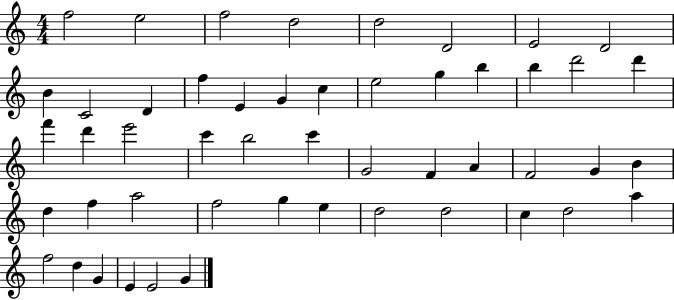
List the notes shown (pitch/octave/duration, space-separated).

F5/h E5/h F5/h D5/h D5/h D4/h E4/h D4/h B4/q C4/h D4/q F5/q E4/q G4/q C5/q E5/h G5/q B5/q B5/q D6/h D6/q F6/q D6/q E6/h C6/q B5/h C6/q G4/h F4/q A4/q F4/h G4/q B4/q D5/q F5/q A5/h F5/h G5/q E5/q D5/h D5/h C5/q D5/h A5/q F5/h D5/q G4/q E4/q E4/h G4/q